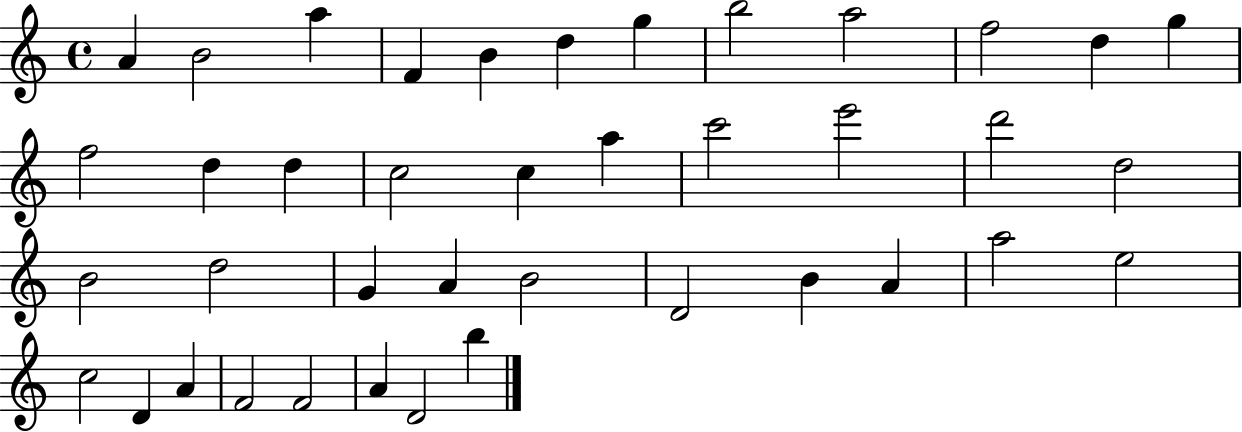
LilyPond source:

{
  \clef treble
  \time 4/4
  \defaultTimeSignature
  \key c \major
  a'4 b'2 a''4 | f'4 b'4 d''4 g''4 | b''2 a''2 | f''2 d''4 g''4 | \break f''2 d''4 d''4 | c''2 c''4 a''4 | c'''2 e'''2 | d'''2 d''2 | \break b'2 d''2 | g'4 a'4 b'2 | d'2 b'4 a'4 | a''2 e''2 | \break c''2 d'4 a'4 | f'2 f'2 | a'4 d'2 b''4 | \bar "|."
}